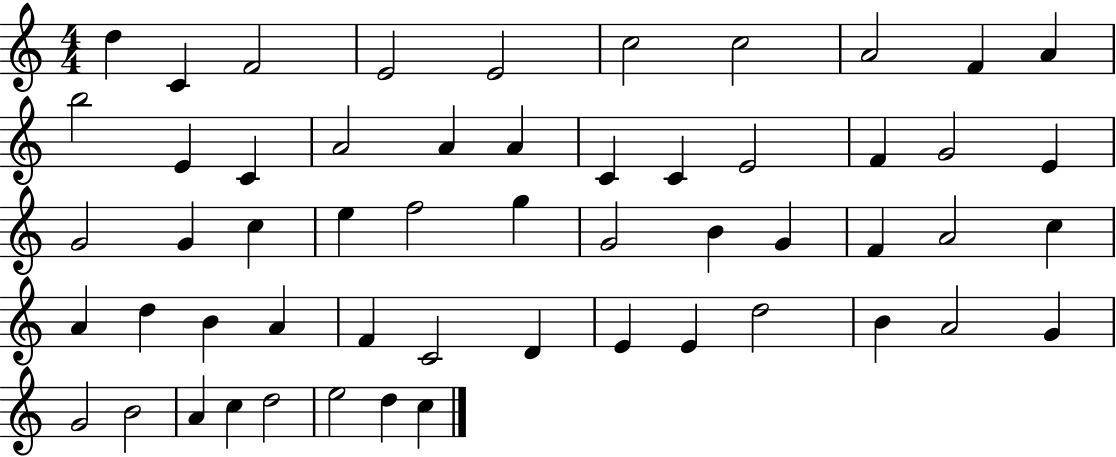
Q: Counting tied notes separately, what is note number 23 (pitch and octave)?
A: G4